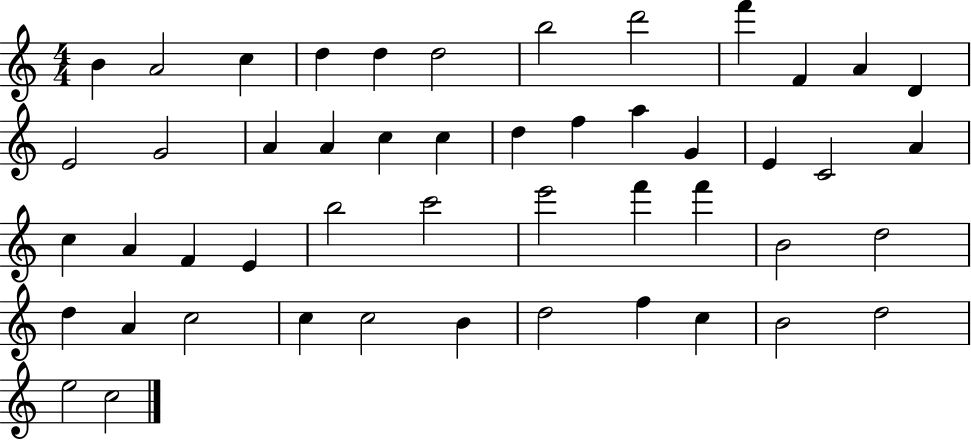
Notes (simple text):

B4/q A4/h C5/q D5/q D5/q D5/h B5/h D6/h F6/q F4/q A4/q D4/q E4/h G4/h A4/q A4/q C5/q C5/q D5/q F5/q A5/q G4/q E4/q C4/h A4/q C5/q A4/q F4/q E4/q B5/h C6/h E6/h F6/q F6/q B4/h D5/h D5/q A4/q C5/h C5/q C5/h B4/q D5/h F5/q C5/q B4/h D5/h E5/h C5/h